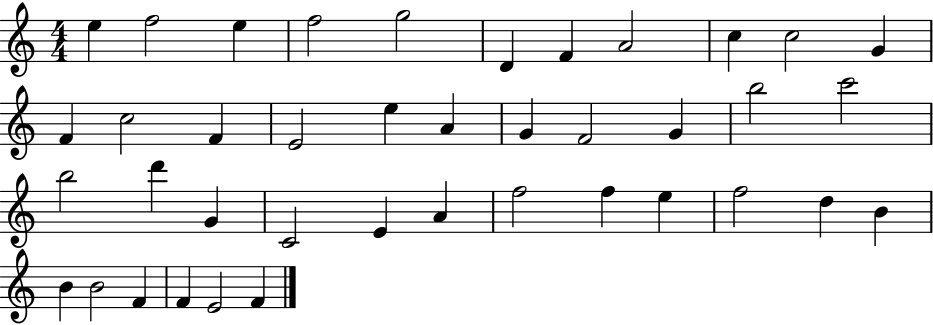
{
  \clef treble
  \numericTimeSignature
  \time 4/4
  \key c \major
  e''4 f''2 e''4 | f''2 g''2 | d'4 f'4 a'2 | c''4 c''2 g'4 | \break f'4 c''2 f'4 | e'2 e''4 a'4 | g'4 f'2 g'4 | b''2 c'''2 | \break b''2 d'''4 g'4 | c'2 e'4 a'4 | f''2 f''4 e''4 | f''2 d''4 b'4 | \break b'4 b'2 f'4 | f'4 e'2 f'4 | \bar "|."
}